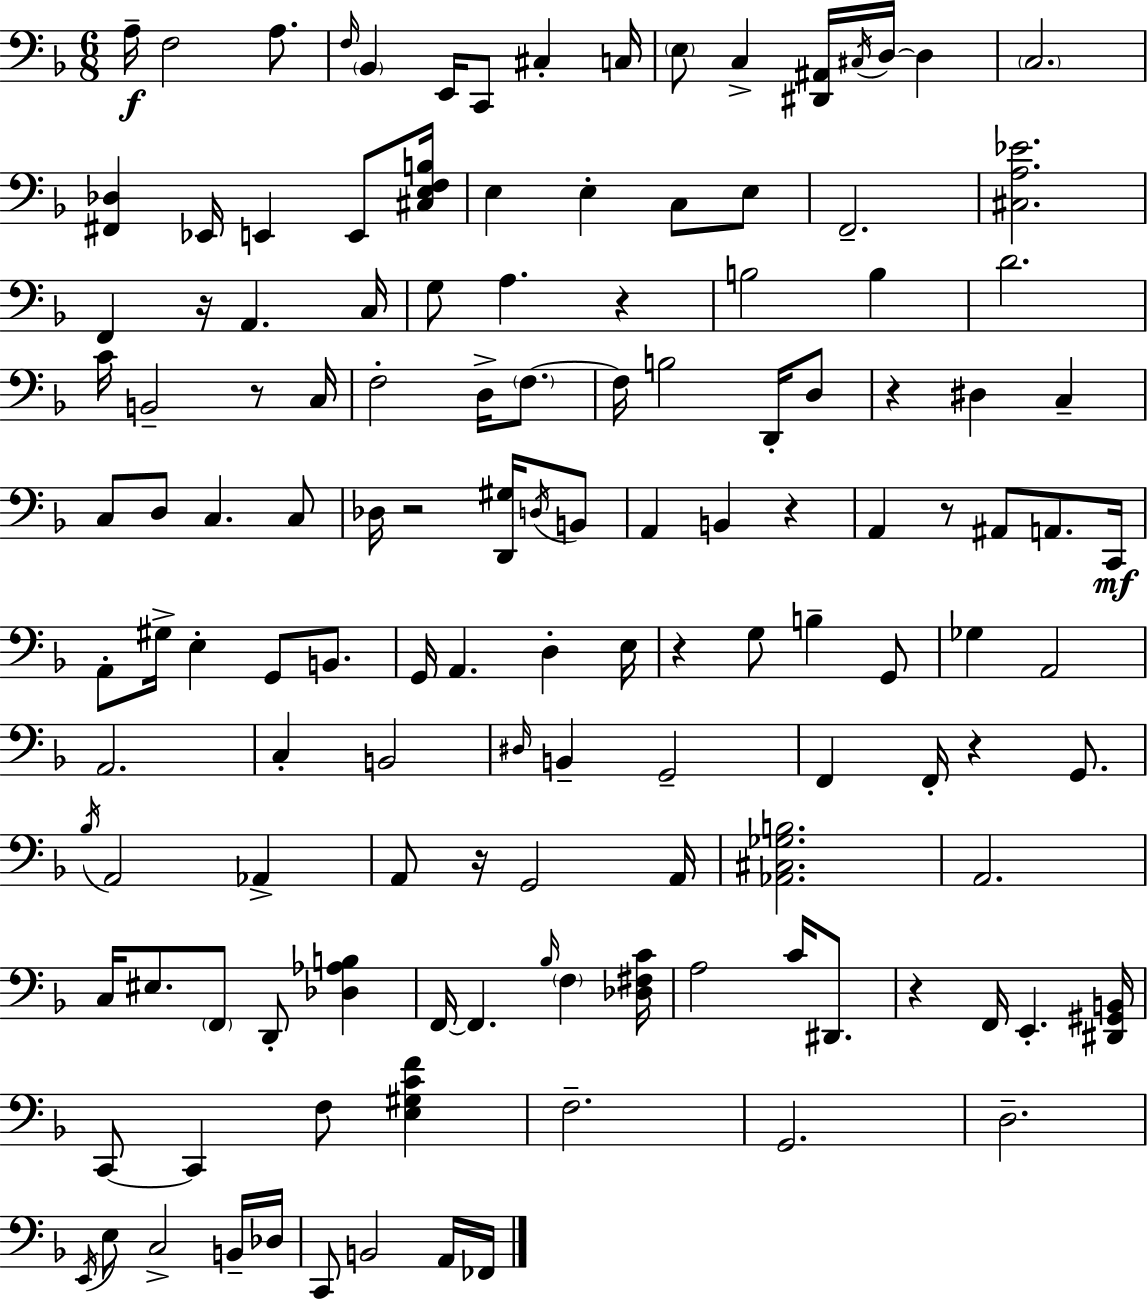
{
  \clef bass
  \numericTimeSignature
  \time 6/8
  \key f \major
  a16--\f f2 a8. | \grace { f16 } \parenthesize bes,4 e,16 c,8 cis4-. c16 | \parenthesize e8 c4-> <dis, ais,>16 \acciaccatura { cis16 } d16~ d4 | \parenthesize c2. | \break <fis, des>4 ees,16 e,4 e,8 <cis e f b>16 | e4 e4-. c8 e8 | f,2.-- | <cis a ees'>2. | \break f,4 r16 a,4. c16 | g8 a4. r4 | b2 b4 | d'2. | \break c'16 b,2-- r8 c16 | f2-. d16-> \parenthesize f8.~ | f16 b2 d,16-. d8 | r4 dis4 c4-- | \break c8 d8 c4. c8 | des16 r2 <d, gis>16 \acciaccatura { d16 } b,8 | a,4 b,4 r4 | a,4 r8 ais,8 a,8. c,16\mf | \break a,8-. gis16-> e4-. g,8 b,8. | g,16 a,4. d4-. e16 | r4 g8 b4-- g,8 | ges4 a,2 | \break a,2. | c4-. b,2 | \grace { dis16 } b,4-- g,2-- | f,4 f,16-. r4 g,8. | \break \acciaccatura { bes16 } a,2 aes,4-> | a,8 r16 g,2 a,16 | <aes, cis ges b>2. | a,2. | \break c16 eis8. \parenthesize f,8 d,8-. <des aes b>4 | f,16~ f,4. \grace { bes16 } \parenthesize f4 <des fis c'>16 | a2 c'16 dis,8. | r4 f,16 e,4.-. <dis, gis, b,>16 | \break c,8~ c,4 f8 <e gis c' f'>4 | f2.-- | g,2. | d2.-- | \break \acciaccatura { e,16 } e8 c2-> b,16-- des16 | c,8 b,2 a,16 fes,16 | \bar "|."
}